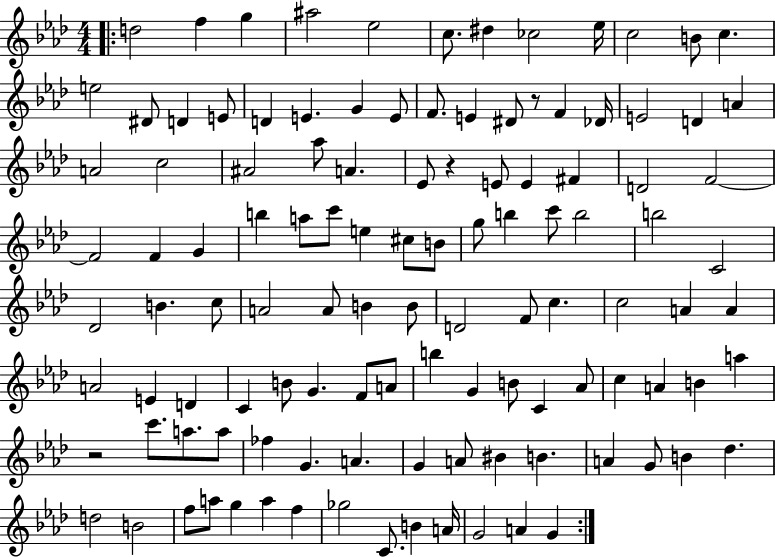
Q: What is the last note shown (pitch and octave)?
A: G4